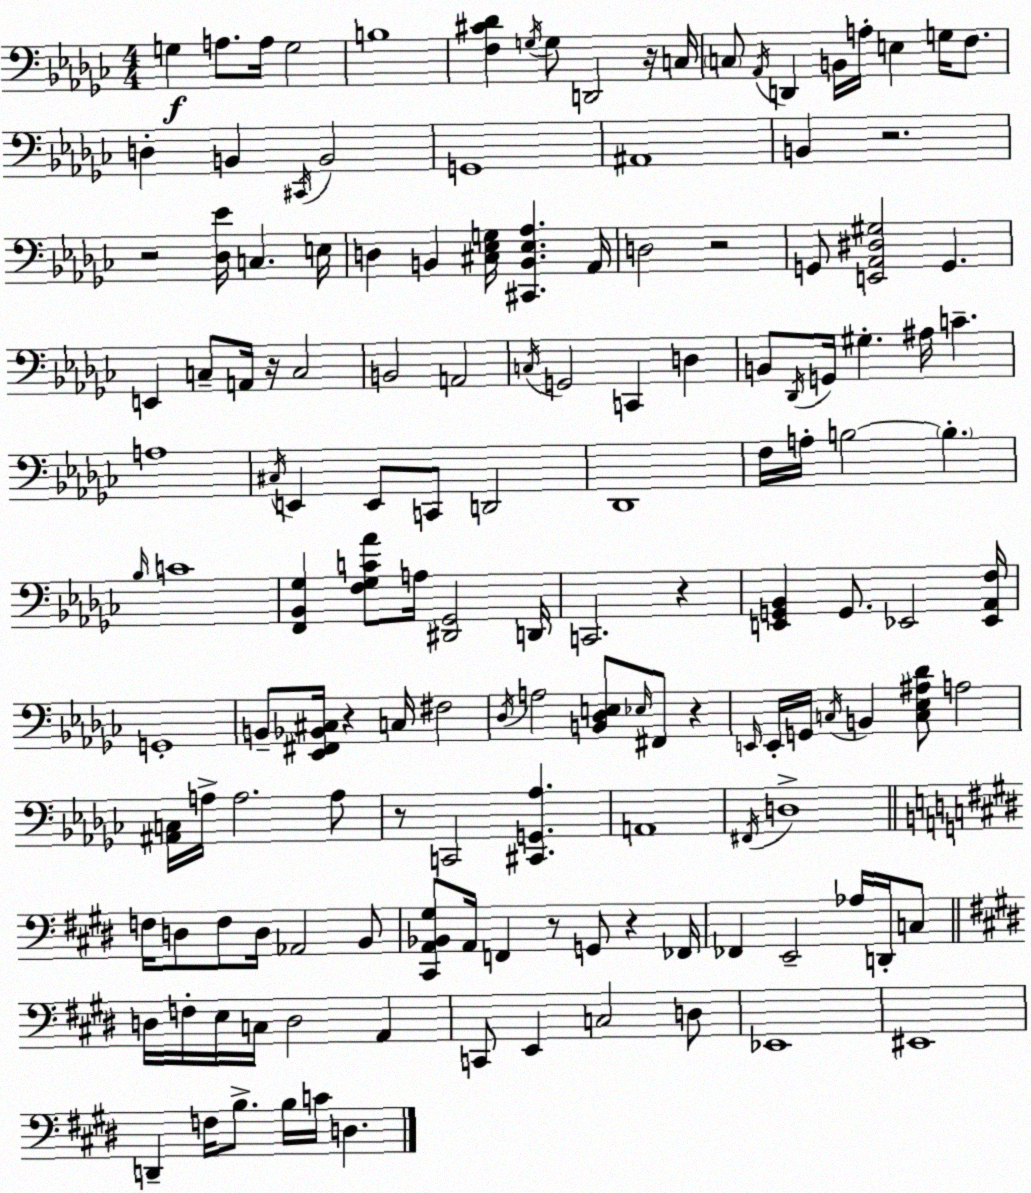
X:1
T:
M:4/4
L:1/8
K:Ebm clef=bass
!f!=G,2 =A,3/2 =A,/2 =G,4 | =B,8 | [F,^CD]2 {/=G,/2} =G, =D,,4 z/2 =C,/2 | =C, {/A,,/2} =D,,2 =B,,/2 .=A,/2 =E,2 =G,/2 F,3/2 |
.=D,2 =B,,2 {/^C,,/2} =B,,4 | =G,,8 | ^A,,8 | =B,,2 z6 |
z4 [D,E]/2 =C,3 =E,/2 | =D,2 =B,,2 [^C,E,=G,]/2 [^C,,=B,,E,A,]3 A,,/2 | =D,4 z4 | =G,, [=E,,A,,^D,^G,]4 =G,,3 |
=E,,2 !tenuto!=C, =A,,/2 z/2 =C,4 | =B,,4 =A,,4 | {/=C,/2} =G,,4 =C,,2 =D,2 | =B,, {/D,,/2} =G,,/2 .^G,3 ^A,/2 !tenuto!=C3 |
=A,8 | {/^C,/2} =E,,2 =E,, =C,, =D,,4 | D,,8 | F,/2 .=A,/2 =B,4- .=B,3 |
{B,/2} =C8 | [F,,B,,G,]2 [F,G,=CA] =A,/2 [^D,,G,,]4 =D,,/2 | =C,,6 z2 | [=E,,=G,,B,,]2 =G,,3/2 _E,,4 [_E,,A,,F,]/2 |
.=G,,8 | !tenuto!=B,, [E,,^F,,_B,,^C,]/2 z2 =C,/2 ^F,4 | {/D,/2} =A,4 [=B,,D,=E,] {_E,/2} ^F,, z2 | {=E,,/2} .=E,,/2 =G,,/2 {/=C,/2} =B,,2 [=C,_E,^A,D] =A,4 |
[^A,,=C,]/2 !accent!=A,/2 =A,6 =A, | z =C,,4 [^C,,=G,,A,]3 | =A,,8 | {/^F,,/2} !accent!=D,8 ||
K:E clef=bass
=F,/2 =D, =F, =D,/2 _A,,4 B,, | [C,,A,,_B,,G,] A,,/2 =F,,2 z =G,, z2 _F,,/2 | _F,,2 !tenuto!E,,4 _A,/2 .=D,,/2 =C, ||
K:E clef=bass
=D,/2 .=F,/2 E,/2 =C,/2 =D,4 A,,2 | =C,, E,,2 =C,4 =D, | _E,,8 | ^E,,8 |
!tenuto!=D,,2 =F,/2 !accent!B,3/2 B,/2 =C/2 =D,3 |]